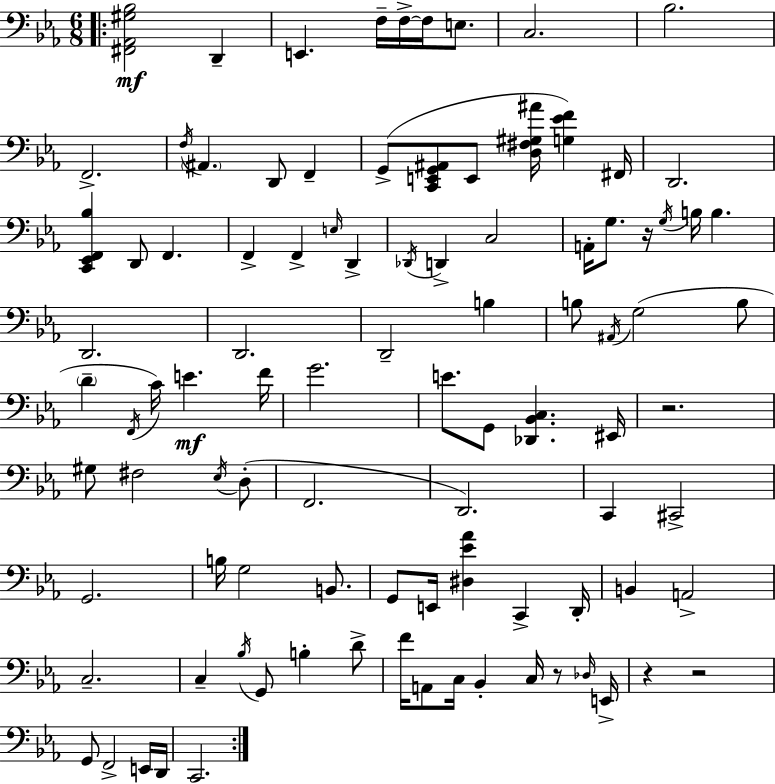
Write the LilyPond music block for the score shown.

{
  \clef bass
  \numericTimeSignature
  \time 6/8
  \key c \minor
  \repeat volta 2 { \bar ".|:" <fis, aes, gis bes>2\mf d,4-- | e,4. f16-- f16->~ f16 e8. | c2. | bes2. | \break f,2.-> | \acciaccatura { f16 } \parenthesize ais,4. d,8 f,4-- | g,8->( <c, e, g, ais,>8 e,8 <d fis gis ais'>16 <g ees' f'>4) fis,16 | d,2. | \break <c, ees, f, bes>4 d,8 f,4. | f,4-> f,4-> \grace { e16 } d,4-> | \acciaccatura { des,16 } d,4-> c2 | a,16-. g8. r16 \acciaccatura { g16 } b16 b4. | \break d,2. | d,2. | d,2-- b4 | b8 \acciaccatura { ais,16 }( g2 b8 | \break \parenthesize d'4-- \acciaccatura { f,16 } c'16) e'4.\mf f'16 | g'2. | e'8. g,8 <des, bes, c>4. eis,16 | r2. | \break gis8 fis2 \acciaccatura { ees16 }( d8-. | f,2. | d,2.) | c,4 cis,2-> | \break g,2. | b16 g2 b,8. | g,8 e,16 <dis ees' aes'>4 c,4-> d,16-. | b,4 a,2-> | \break c2.-- | c4-- \acciaccatura { bes16 } g,8 b4-. d'8-> | f'16 a,8 c16 bes,4-. c16 r8 \grace { des16 } e,16-> | r4 r2 | \break g,8 f,2-> e,16 d,16 | c,2. | }
}